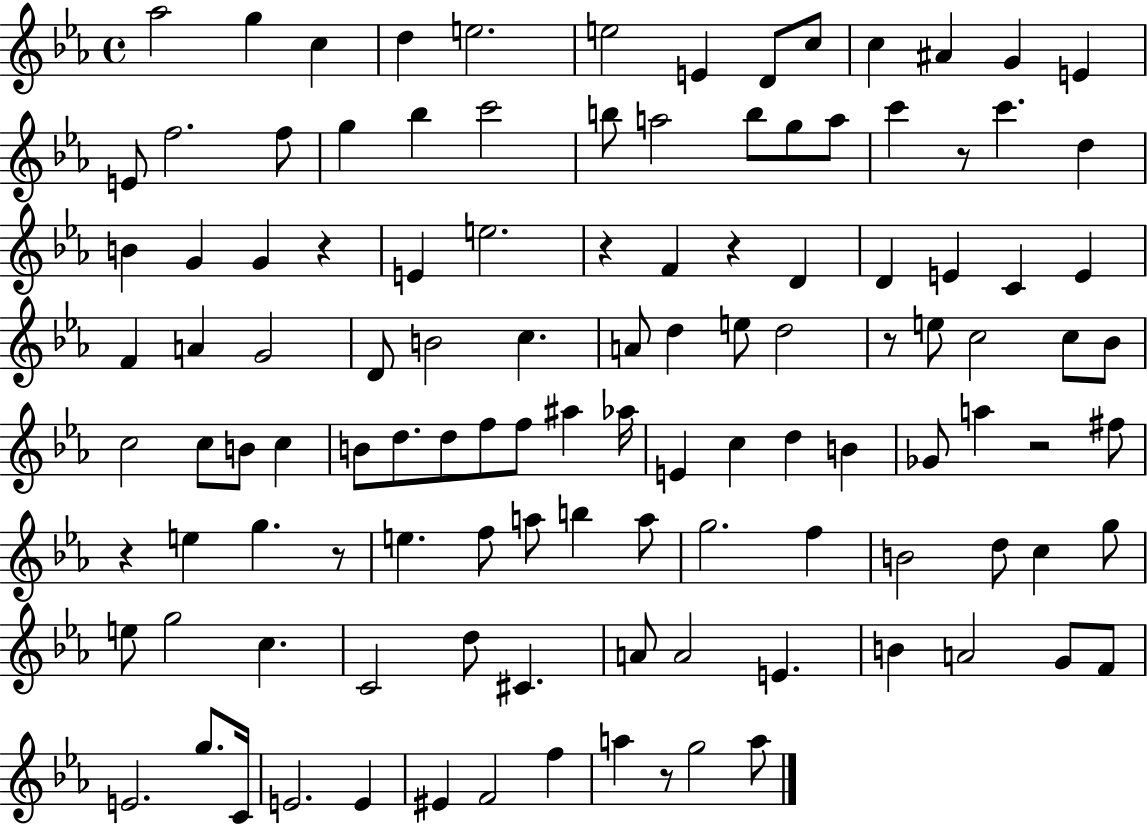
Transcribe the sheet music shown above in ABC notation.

X:1
T:
M:C
L:1/8
K:Eb
a4 g2 c2 | d2 =e6 | =e4 =E2 D c | c2 ^A2 G2 =E2 |
=E f6 f | g2 b2 c'4 | =b =a4 =b g =a | c'2 z c'3 d2 |
=B2 G2 G2 z2 | =E2 =e6 | z2 F2 z2 D2 | D2 =E2 C2 =E2 |
F2 =A2 G4 | D =B4 c3 | =A d2 =e d4 | z =e c4 c B |
c4 c =B c2 | =B d3/2 d f f ^a2 _a/2 | =E2 c2 d2 =B2 | _G =a2 z4 ^f |
z2 =e2 g3 z | =e3 f =a =b2 =a | g6 f2 | =B4 d c2 g |
=e g4 c3 | C4 d ^C3 | =A =A4 =E3 | =B2 =A4 G F |
=E6 g3/2 C/2 | =E6 =E2 | ^E2 F4 f2 | =a2 z g4 =a |]